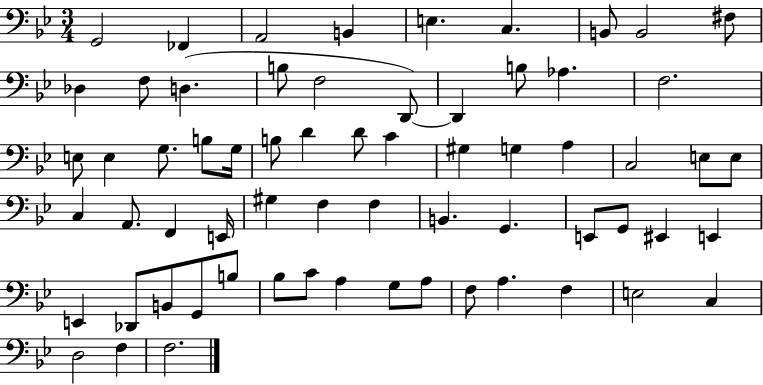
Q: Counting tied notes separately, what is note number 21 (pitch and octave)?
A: E3